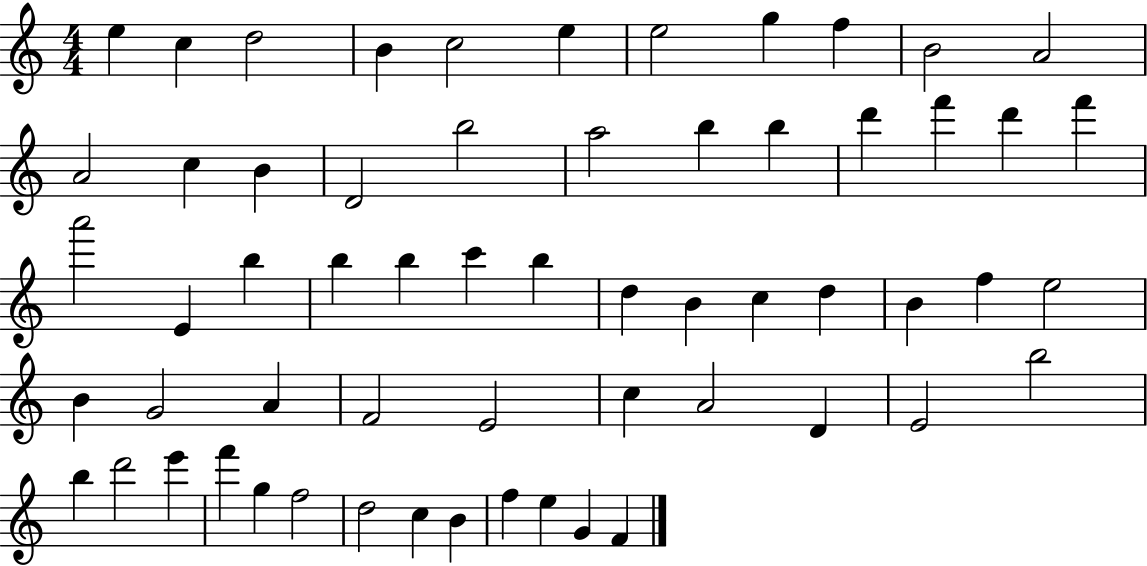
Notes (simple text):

E5/q C5/q D5/h B4/q C5/h E5/q E5/h G5/q F5/q B4/h A4/h A4/h C5/q B4/q D4/h B5/h A5/h B5/q B5/q D6/q F6/q D6/q F6/q A6/h E4/q B5/q B5/q B5/q C6/q B5/q D5/q B4/q C5/q D5/q B4/q F5/q E5/h B4/q G4/h A4/q F4/h E4/h C5/q A4/h D4/q E4/h B5/h B5/q D6/h E6/q F6/q G5/q F5/h D5/h C5/q B4/q F5/q E5/q G4/q F4/q